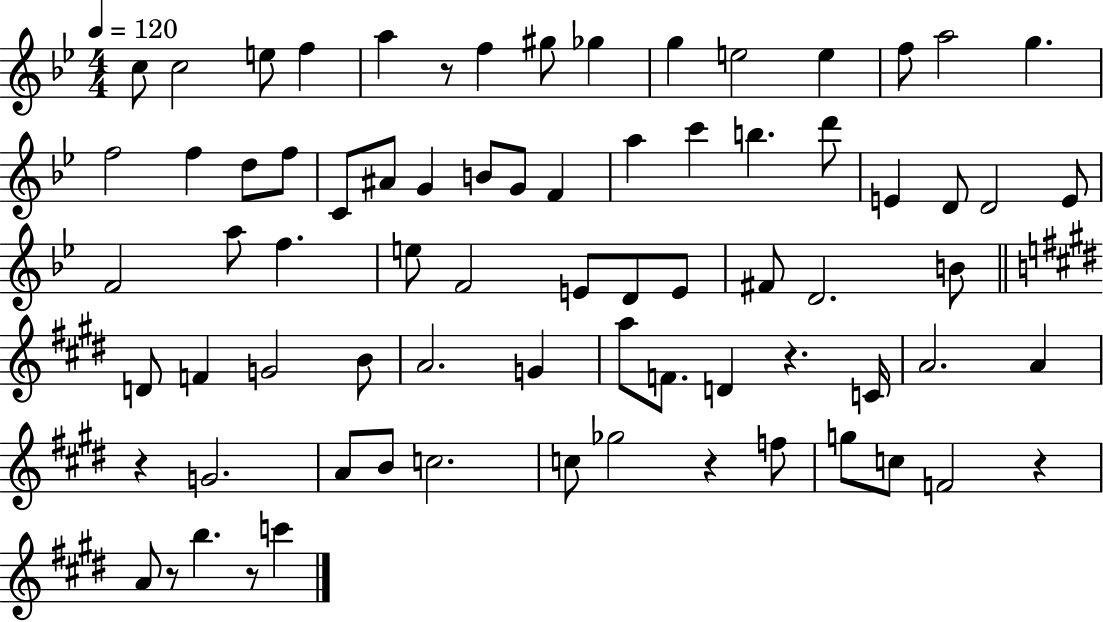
{
  \clef treble
  \numericTimeSignature
  \time 4/4
  \key bes \major
  \tempo 4 = 120
  c''8 c''2 e''8 f''4 | a''4 r8 f''4 gis''8 ges''4 | g''4 e''2 e''4 | f''8 a''2 g''4. | \break f''2 f''4 d''8 f''8 | c'8 ais'8 g'4 b'8 g'8 f'4 | a''4 c'''4 b''4. d'''8 | e'4 d'8 d'2 e'8 | \break f'2 a''8 f''4. | e''8 f'2 e'8 d'8 e'8 | fis'8 d'2. b'8 | \bar "||" \break \key e \major d'8 f'4 g'2 b'8 | a'2. g'4 | a''8 f'8. d'4 r4. c'16 | a'2. a'4 | \break r4 g'2. | a'8 b'8 c''2. | c''8 ges''2 r4 f''8 | g''8 c''8 f'2 r4 | \break a'8 r8 b''4. r8 c'''4 | \bar "|."
}